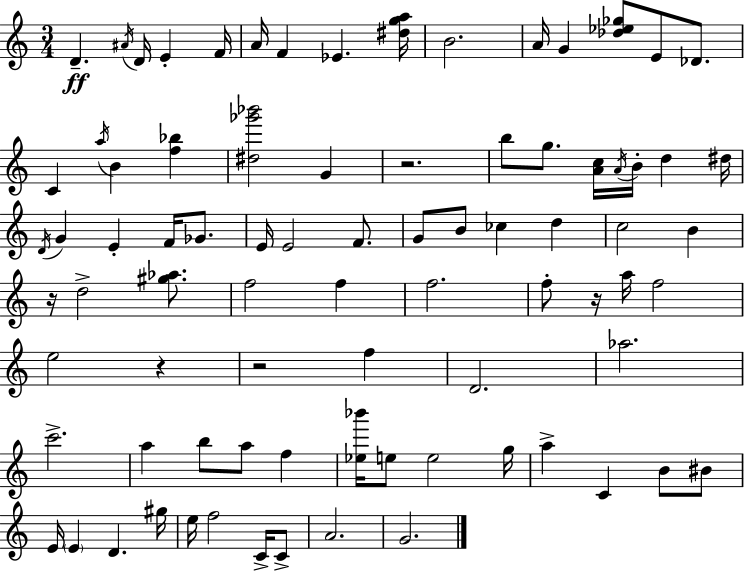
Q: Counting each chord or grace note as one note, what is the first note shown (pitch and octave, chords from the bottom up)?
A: D4